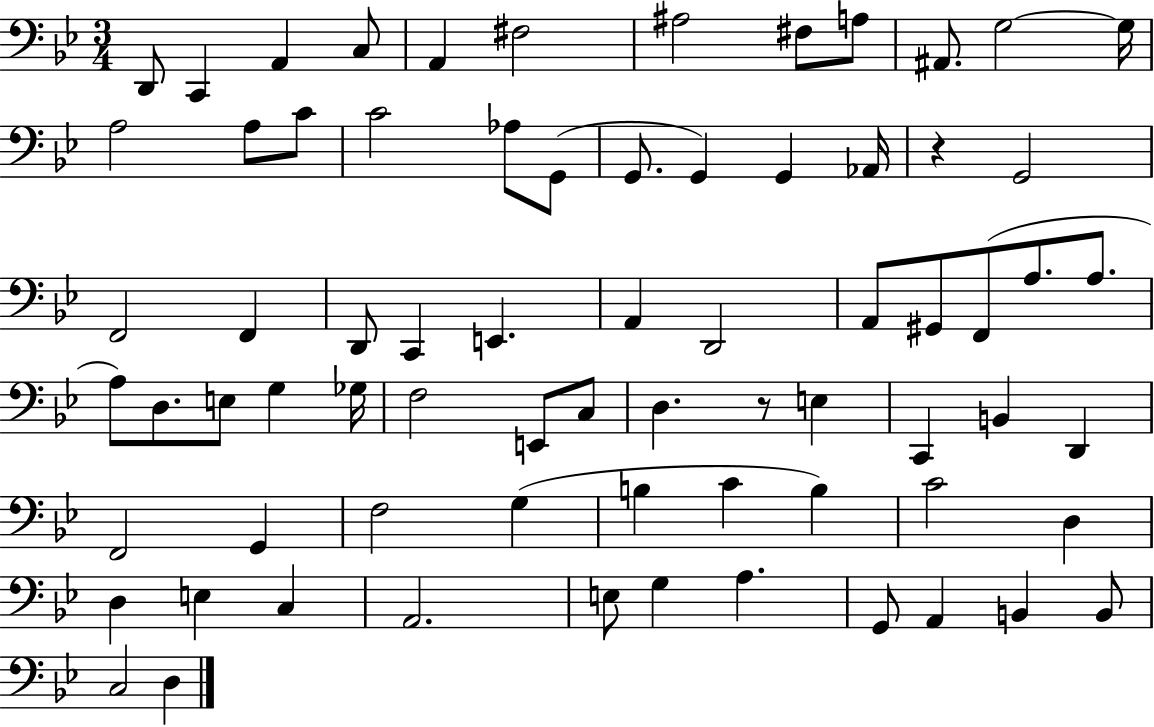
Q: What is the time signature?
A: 3/4